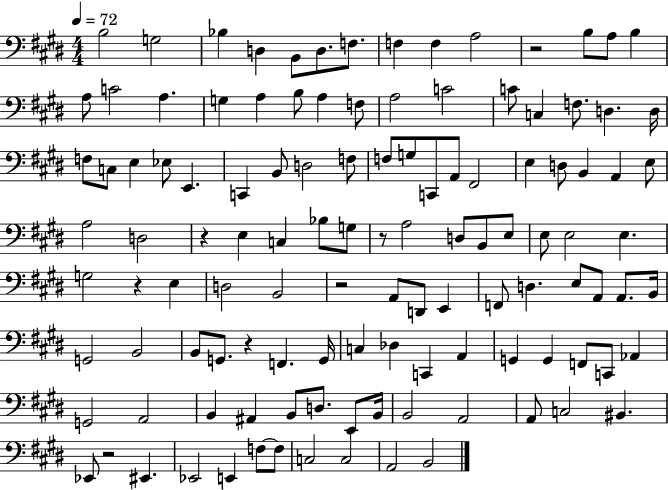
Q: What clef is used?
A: bass